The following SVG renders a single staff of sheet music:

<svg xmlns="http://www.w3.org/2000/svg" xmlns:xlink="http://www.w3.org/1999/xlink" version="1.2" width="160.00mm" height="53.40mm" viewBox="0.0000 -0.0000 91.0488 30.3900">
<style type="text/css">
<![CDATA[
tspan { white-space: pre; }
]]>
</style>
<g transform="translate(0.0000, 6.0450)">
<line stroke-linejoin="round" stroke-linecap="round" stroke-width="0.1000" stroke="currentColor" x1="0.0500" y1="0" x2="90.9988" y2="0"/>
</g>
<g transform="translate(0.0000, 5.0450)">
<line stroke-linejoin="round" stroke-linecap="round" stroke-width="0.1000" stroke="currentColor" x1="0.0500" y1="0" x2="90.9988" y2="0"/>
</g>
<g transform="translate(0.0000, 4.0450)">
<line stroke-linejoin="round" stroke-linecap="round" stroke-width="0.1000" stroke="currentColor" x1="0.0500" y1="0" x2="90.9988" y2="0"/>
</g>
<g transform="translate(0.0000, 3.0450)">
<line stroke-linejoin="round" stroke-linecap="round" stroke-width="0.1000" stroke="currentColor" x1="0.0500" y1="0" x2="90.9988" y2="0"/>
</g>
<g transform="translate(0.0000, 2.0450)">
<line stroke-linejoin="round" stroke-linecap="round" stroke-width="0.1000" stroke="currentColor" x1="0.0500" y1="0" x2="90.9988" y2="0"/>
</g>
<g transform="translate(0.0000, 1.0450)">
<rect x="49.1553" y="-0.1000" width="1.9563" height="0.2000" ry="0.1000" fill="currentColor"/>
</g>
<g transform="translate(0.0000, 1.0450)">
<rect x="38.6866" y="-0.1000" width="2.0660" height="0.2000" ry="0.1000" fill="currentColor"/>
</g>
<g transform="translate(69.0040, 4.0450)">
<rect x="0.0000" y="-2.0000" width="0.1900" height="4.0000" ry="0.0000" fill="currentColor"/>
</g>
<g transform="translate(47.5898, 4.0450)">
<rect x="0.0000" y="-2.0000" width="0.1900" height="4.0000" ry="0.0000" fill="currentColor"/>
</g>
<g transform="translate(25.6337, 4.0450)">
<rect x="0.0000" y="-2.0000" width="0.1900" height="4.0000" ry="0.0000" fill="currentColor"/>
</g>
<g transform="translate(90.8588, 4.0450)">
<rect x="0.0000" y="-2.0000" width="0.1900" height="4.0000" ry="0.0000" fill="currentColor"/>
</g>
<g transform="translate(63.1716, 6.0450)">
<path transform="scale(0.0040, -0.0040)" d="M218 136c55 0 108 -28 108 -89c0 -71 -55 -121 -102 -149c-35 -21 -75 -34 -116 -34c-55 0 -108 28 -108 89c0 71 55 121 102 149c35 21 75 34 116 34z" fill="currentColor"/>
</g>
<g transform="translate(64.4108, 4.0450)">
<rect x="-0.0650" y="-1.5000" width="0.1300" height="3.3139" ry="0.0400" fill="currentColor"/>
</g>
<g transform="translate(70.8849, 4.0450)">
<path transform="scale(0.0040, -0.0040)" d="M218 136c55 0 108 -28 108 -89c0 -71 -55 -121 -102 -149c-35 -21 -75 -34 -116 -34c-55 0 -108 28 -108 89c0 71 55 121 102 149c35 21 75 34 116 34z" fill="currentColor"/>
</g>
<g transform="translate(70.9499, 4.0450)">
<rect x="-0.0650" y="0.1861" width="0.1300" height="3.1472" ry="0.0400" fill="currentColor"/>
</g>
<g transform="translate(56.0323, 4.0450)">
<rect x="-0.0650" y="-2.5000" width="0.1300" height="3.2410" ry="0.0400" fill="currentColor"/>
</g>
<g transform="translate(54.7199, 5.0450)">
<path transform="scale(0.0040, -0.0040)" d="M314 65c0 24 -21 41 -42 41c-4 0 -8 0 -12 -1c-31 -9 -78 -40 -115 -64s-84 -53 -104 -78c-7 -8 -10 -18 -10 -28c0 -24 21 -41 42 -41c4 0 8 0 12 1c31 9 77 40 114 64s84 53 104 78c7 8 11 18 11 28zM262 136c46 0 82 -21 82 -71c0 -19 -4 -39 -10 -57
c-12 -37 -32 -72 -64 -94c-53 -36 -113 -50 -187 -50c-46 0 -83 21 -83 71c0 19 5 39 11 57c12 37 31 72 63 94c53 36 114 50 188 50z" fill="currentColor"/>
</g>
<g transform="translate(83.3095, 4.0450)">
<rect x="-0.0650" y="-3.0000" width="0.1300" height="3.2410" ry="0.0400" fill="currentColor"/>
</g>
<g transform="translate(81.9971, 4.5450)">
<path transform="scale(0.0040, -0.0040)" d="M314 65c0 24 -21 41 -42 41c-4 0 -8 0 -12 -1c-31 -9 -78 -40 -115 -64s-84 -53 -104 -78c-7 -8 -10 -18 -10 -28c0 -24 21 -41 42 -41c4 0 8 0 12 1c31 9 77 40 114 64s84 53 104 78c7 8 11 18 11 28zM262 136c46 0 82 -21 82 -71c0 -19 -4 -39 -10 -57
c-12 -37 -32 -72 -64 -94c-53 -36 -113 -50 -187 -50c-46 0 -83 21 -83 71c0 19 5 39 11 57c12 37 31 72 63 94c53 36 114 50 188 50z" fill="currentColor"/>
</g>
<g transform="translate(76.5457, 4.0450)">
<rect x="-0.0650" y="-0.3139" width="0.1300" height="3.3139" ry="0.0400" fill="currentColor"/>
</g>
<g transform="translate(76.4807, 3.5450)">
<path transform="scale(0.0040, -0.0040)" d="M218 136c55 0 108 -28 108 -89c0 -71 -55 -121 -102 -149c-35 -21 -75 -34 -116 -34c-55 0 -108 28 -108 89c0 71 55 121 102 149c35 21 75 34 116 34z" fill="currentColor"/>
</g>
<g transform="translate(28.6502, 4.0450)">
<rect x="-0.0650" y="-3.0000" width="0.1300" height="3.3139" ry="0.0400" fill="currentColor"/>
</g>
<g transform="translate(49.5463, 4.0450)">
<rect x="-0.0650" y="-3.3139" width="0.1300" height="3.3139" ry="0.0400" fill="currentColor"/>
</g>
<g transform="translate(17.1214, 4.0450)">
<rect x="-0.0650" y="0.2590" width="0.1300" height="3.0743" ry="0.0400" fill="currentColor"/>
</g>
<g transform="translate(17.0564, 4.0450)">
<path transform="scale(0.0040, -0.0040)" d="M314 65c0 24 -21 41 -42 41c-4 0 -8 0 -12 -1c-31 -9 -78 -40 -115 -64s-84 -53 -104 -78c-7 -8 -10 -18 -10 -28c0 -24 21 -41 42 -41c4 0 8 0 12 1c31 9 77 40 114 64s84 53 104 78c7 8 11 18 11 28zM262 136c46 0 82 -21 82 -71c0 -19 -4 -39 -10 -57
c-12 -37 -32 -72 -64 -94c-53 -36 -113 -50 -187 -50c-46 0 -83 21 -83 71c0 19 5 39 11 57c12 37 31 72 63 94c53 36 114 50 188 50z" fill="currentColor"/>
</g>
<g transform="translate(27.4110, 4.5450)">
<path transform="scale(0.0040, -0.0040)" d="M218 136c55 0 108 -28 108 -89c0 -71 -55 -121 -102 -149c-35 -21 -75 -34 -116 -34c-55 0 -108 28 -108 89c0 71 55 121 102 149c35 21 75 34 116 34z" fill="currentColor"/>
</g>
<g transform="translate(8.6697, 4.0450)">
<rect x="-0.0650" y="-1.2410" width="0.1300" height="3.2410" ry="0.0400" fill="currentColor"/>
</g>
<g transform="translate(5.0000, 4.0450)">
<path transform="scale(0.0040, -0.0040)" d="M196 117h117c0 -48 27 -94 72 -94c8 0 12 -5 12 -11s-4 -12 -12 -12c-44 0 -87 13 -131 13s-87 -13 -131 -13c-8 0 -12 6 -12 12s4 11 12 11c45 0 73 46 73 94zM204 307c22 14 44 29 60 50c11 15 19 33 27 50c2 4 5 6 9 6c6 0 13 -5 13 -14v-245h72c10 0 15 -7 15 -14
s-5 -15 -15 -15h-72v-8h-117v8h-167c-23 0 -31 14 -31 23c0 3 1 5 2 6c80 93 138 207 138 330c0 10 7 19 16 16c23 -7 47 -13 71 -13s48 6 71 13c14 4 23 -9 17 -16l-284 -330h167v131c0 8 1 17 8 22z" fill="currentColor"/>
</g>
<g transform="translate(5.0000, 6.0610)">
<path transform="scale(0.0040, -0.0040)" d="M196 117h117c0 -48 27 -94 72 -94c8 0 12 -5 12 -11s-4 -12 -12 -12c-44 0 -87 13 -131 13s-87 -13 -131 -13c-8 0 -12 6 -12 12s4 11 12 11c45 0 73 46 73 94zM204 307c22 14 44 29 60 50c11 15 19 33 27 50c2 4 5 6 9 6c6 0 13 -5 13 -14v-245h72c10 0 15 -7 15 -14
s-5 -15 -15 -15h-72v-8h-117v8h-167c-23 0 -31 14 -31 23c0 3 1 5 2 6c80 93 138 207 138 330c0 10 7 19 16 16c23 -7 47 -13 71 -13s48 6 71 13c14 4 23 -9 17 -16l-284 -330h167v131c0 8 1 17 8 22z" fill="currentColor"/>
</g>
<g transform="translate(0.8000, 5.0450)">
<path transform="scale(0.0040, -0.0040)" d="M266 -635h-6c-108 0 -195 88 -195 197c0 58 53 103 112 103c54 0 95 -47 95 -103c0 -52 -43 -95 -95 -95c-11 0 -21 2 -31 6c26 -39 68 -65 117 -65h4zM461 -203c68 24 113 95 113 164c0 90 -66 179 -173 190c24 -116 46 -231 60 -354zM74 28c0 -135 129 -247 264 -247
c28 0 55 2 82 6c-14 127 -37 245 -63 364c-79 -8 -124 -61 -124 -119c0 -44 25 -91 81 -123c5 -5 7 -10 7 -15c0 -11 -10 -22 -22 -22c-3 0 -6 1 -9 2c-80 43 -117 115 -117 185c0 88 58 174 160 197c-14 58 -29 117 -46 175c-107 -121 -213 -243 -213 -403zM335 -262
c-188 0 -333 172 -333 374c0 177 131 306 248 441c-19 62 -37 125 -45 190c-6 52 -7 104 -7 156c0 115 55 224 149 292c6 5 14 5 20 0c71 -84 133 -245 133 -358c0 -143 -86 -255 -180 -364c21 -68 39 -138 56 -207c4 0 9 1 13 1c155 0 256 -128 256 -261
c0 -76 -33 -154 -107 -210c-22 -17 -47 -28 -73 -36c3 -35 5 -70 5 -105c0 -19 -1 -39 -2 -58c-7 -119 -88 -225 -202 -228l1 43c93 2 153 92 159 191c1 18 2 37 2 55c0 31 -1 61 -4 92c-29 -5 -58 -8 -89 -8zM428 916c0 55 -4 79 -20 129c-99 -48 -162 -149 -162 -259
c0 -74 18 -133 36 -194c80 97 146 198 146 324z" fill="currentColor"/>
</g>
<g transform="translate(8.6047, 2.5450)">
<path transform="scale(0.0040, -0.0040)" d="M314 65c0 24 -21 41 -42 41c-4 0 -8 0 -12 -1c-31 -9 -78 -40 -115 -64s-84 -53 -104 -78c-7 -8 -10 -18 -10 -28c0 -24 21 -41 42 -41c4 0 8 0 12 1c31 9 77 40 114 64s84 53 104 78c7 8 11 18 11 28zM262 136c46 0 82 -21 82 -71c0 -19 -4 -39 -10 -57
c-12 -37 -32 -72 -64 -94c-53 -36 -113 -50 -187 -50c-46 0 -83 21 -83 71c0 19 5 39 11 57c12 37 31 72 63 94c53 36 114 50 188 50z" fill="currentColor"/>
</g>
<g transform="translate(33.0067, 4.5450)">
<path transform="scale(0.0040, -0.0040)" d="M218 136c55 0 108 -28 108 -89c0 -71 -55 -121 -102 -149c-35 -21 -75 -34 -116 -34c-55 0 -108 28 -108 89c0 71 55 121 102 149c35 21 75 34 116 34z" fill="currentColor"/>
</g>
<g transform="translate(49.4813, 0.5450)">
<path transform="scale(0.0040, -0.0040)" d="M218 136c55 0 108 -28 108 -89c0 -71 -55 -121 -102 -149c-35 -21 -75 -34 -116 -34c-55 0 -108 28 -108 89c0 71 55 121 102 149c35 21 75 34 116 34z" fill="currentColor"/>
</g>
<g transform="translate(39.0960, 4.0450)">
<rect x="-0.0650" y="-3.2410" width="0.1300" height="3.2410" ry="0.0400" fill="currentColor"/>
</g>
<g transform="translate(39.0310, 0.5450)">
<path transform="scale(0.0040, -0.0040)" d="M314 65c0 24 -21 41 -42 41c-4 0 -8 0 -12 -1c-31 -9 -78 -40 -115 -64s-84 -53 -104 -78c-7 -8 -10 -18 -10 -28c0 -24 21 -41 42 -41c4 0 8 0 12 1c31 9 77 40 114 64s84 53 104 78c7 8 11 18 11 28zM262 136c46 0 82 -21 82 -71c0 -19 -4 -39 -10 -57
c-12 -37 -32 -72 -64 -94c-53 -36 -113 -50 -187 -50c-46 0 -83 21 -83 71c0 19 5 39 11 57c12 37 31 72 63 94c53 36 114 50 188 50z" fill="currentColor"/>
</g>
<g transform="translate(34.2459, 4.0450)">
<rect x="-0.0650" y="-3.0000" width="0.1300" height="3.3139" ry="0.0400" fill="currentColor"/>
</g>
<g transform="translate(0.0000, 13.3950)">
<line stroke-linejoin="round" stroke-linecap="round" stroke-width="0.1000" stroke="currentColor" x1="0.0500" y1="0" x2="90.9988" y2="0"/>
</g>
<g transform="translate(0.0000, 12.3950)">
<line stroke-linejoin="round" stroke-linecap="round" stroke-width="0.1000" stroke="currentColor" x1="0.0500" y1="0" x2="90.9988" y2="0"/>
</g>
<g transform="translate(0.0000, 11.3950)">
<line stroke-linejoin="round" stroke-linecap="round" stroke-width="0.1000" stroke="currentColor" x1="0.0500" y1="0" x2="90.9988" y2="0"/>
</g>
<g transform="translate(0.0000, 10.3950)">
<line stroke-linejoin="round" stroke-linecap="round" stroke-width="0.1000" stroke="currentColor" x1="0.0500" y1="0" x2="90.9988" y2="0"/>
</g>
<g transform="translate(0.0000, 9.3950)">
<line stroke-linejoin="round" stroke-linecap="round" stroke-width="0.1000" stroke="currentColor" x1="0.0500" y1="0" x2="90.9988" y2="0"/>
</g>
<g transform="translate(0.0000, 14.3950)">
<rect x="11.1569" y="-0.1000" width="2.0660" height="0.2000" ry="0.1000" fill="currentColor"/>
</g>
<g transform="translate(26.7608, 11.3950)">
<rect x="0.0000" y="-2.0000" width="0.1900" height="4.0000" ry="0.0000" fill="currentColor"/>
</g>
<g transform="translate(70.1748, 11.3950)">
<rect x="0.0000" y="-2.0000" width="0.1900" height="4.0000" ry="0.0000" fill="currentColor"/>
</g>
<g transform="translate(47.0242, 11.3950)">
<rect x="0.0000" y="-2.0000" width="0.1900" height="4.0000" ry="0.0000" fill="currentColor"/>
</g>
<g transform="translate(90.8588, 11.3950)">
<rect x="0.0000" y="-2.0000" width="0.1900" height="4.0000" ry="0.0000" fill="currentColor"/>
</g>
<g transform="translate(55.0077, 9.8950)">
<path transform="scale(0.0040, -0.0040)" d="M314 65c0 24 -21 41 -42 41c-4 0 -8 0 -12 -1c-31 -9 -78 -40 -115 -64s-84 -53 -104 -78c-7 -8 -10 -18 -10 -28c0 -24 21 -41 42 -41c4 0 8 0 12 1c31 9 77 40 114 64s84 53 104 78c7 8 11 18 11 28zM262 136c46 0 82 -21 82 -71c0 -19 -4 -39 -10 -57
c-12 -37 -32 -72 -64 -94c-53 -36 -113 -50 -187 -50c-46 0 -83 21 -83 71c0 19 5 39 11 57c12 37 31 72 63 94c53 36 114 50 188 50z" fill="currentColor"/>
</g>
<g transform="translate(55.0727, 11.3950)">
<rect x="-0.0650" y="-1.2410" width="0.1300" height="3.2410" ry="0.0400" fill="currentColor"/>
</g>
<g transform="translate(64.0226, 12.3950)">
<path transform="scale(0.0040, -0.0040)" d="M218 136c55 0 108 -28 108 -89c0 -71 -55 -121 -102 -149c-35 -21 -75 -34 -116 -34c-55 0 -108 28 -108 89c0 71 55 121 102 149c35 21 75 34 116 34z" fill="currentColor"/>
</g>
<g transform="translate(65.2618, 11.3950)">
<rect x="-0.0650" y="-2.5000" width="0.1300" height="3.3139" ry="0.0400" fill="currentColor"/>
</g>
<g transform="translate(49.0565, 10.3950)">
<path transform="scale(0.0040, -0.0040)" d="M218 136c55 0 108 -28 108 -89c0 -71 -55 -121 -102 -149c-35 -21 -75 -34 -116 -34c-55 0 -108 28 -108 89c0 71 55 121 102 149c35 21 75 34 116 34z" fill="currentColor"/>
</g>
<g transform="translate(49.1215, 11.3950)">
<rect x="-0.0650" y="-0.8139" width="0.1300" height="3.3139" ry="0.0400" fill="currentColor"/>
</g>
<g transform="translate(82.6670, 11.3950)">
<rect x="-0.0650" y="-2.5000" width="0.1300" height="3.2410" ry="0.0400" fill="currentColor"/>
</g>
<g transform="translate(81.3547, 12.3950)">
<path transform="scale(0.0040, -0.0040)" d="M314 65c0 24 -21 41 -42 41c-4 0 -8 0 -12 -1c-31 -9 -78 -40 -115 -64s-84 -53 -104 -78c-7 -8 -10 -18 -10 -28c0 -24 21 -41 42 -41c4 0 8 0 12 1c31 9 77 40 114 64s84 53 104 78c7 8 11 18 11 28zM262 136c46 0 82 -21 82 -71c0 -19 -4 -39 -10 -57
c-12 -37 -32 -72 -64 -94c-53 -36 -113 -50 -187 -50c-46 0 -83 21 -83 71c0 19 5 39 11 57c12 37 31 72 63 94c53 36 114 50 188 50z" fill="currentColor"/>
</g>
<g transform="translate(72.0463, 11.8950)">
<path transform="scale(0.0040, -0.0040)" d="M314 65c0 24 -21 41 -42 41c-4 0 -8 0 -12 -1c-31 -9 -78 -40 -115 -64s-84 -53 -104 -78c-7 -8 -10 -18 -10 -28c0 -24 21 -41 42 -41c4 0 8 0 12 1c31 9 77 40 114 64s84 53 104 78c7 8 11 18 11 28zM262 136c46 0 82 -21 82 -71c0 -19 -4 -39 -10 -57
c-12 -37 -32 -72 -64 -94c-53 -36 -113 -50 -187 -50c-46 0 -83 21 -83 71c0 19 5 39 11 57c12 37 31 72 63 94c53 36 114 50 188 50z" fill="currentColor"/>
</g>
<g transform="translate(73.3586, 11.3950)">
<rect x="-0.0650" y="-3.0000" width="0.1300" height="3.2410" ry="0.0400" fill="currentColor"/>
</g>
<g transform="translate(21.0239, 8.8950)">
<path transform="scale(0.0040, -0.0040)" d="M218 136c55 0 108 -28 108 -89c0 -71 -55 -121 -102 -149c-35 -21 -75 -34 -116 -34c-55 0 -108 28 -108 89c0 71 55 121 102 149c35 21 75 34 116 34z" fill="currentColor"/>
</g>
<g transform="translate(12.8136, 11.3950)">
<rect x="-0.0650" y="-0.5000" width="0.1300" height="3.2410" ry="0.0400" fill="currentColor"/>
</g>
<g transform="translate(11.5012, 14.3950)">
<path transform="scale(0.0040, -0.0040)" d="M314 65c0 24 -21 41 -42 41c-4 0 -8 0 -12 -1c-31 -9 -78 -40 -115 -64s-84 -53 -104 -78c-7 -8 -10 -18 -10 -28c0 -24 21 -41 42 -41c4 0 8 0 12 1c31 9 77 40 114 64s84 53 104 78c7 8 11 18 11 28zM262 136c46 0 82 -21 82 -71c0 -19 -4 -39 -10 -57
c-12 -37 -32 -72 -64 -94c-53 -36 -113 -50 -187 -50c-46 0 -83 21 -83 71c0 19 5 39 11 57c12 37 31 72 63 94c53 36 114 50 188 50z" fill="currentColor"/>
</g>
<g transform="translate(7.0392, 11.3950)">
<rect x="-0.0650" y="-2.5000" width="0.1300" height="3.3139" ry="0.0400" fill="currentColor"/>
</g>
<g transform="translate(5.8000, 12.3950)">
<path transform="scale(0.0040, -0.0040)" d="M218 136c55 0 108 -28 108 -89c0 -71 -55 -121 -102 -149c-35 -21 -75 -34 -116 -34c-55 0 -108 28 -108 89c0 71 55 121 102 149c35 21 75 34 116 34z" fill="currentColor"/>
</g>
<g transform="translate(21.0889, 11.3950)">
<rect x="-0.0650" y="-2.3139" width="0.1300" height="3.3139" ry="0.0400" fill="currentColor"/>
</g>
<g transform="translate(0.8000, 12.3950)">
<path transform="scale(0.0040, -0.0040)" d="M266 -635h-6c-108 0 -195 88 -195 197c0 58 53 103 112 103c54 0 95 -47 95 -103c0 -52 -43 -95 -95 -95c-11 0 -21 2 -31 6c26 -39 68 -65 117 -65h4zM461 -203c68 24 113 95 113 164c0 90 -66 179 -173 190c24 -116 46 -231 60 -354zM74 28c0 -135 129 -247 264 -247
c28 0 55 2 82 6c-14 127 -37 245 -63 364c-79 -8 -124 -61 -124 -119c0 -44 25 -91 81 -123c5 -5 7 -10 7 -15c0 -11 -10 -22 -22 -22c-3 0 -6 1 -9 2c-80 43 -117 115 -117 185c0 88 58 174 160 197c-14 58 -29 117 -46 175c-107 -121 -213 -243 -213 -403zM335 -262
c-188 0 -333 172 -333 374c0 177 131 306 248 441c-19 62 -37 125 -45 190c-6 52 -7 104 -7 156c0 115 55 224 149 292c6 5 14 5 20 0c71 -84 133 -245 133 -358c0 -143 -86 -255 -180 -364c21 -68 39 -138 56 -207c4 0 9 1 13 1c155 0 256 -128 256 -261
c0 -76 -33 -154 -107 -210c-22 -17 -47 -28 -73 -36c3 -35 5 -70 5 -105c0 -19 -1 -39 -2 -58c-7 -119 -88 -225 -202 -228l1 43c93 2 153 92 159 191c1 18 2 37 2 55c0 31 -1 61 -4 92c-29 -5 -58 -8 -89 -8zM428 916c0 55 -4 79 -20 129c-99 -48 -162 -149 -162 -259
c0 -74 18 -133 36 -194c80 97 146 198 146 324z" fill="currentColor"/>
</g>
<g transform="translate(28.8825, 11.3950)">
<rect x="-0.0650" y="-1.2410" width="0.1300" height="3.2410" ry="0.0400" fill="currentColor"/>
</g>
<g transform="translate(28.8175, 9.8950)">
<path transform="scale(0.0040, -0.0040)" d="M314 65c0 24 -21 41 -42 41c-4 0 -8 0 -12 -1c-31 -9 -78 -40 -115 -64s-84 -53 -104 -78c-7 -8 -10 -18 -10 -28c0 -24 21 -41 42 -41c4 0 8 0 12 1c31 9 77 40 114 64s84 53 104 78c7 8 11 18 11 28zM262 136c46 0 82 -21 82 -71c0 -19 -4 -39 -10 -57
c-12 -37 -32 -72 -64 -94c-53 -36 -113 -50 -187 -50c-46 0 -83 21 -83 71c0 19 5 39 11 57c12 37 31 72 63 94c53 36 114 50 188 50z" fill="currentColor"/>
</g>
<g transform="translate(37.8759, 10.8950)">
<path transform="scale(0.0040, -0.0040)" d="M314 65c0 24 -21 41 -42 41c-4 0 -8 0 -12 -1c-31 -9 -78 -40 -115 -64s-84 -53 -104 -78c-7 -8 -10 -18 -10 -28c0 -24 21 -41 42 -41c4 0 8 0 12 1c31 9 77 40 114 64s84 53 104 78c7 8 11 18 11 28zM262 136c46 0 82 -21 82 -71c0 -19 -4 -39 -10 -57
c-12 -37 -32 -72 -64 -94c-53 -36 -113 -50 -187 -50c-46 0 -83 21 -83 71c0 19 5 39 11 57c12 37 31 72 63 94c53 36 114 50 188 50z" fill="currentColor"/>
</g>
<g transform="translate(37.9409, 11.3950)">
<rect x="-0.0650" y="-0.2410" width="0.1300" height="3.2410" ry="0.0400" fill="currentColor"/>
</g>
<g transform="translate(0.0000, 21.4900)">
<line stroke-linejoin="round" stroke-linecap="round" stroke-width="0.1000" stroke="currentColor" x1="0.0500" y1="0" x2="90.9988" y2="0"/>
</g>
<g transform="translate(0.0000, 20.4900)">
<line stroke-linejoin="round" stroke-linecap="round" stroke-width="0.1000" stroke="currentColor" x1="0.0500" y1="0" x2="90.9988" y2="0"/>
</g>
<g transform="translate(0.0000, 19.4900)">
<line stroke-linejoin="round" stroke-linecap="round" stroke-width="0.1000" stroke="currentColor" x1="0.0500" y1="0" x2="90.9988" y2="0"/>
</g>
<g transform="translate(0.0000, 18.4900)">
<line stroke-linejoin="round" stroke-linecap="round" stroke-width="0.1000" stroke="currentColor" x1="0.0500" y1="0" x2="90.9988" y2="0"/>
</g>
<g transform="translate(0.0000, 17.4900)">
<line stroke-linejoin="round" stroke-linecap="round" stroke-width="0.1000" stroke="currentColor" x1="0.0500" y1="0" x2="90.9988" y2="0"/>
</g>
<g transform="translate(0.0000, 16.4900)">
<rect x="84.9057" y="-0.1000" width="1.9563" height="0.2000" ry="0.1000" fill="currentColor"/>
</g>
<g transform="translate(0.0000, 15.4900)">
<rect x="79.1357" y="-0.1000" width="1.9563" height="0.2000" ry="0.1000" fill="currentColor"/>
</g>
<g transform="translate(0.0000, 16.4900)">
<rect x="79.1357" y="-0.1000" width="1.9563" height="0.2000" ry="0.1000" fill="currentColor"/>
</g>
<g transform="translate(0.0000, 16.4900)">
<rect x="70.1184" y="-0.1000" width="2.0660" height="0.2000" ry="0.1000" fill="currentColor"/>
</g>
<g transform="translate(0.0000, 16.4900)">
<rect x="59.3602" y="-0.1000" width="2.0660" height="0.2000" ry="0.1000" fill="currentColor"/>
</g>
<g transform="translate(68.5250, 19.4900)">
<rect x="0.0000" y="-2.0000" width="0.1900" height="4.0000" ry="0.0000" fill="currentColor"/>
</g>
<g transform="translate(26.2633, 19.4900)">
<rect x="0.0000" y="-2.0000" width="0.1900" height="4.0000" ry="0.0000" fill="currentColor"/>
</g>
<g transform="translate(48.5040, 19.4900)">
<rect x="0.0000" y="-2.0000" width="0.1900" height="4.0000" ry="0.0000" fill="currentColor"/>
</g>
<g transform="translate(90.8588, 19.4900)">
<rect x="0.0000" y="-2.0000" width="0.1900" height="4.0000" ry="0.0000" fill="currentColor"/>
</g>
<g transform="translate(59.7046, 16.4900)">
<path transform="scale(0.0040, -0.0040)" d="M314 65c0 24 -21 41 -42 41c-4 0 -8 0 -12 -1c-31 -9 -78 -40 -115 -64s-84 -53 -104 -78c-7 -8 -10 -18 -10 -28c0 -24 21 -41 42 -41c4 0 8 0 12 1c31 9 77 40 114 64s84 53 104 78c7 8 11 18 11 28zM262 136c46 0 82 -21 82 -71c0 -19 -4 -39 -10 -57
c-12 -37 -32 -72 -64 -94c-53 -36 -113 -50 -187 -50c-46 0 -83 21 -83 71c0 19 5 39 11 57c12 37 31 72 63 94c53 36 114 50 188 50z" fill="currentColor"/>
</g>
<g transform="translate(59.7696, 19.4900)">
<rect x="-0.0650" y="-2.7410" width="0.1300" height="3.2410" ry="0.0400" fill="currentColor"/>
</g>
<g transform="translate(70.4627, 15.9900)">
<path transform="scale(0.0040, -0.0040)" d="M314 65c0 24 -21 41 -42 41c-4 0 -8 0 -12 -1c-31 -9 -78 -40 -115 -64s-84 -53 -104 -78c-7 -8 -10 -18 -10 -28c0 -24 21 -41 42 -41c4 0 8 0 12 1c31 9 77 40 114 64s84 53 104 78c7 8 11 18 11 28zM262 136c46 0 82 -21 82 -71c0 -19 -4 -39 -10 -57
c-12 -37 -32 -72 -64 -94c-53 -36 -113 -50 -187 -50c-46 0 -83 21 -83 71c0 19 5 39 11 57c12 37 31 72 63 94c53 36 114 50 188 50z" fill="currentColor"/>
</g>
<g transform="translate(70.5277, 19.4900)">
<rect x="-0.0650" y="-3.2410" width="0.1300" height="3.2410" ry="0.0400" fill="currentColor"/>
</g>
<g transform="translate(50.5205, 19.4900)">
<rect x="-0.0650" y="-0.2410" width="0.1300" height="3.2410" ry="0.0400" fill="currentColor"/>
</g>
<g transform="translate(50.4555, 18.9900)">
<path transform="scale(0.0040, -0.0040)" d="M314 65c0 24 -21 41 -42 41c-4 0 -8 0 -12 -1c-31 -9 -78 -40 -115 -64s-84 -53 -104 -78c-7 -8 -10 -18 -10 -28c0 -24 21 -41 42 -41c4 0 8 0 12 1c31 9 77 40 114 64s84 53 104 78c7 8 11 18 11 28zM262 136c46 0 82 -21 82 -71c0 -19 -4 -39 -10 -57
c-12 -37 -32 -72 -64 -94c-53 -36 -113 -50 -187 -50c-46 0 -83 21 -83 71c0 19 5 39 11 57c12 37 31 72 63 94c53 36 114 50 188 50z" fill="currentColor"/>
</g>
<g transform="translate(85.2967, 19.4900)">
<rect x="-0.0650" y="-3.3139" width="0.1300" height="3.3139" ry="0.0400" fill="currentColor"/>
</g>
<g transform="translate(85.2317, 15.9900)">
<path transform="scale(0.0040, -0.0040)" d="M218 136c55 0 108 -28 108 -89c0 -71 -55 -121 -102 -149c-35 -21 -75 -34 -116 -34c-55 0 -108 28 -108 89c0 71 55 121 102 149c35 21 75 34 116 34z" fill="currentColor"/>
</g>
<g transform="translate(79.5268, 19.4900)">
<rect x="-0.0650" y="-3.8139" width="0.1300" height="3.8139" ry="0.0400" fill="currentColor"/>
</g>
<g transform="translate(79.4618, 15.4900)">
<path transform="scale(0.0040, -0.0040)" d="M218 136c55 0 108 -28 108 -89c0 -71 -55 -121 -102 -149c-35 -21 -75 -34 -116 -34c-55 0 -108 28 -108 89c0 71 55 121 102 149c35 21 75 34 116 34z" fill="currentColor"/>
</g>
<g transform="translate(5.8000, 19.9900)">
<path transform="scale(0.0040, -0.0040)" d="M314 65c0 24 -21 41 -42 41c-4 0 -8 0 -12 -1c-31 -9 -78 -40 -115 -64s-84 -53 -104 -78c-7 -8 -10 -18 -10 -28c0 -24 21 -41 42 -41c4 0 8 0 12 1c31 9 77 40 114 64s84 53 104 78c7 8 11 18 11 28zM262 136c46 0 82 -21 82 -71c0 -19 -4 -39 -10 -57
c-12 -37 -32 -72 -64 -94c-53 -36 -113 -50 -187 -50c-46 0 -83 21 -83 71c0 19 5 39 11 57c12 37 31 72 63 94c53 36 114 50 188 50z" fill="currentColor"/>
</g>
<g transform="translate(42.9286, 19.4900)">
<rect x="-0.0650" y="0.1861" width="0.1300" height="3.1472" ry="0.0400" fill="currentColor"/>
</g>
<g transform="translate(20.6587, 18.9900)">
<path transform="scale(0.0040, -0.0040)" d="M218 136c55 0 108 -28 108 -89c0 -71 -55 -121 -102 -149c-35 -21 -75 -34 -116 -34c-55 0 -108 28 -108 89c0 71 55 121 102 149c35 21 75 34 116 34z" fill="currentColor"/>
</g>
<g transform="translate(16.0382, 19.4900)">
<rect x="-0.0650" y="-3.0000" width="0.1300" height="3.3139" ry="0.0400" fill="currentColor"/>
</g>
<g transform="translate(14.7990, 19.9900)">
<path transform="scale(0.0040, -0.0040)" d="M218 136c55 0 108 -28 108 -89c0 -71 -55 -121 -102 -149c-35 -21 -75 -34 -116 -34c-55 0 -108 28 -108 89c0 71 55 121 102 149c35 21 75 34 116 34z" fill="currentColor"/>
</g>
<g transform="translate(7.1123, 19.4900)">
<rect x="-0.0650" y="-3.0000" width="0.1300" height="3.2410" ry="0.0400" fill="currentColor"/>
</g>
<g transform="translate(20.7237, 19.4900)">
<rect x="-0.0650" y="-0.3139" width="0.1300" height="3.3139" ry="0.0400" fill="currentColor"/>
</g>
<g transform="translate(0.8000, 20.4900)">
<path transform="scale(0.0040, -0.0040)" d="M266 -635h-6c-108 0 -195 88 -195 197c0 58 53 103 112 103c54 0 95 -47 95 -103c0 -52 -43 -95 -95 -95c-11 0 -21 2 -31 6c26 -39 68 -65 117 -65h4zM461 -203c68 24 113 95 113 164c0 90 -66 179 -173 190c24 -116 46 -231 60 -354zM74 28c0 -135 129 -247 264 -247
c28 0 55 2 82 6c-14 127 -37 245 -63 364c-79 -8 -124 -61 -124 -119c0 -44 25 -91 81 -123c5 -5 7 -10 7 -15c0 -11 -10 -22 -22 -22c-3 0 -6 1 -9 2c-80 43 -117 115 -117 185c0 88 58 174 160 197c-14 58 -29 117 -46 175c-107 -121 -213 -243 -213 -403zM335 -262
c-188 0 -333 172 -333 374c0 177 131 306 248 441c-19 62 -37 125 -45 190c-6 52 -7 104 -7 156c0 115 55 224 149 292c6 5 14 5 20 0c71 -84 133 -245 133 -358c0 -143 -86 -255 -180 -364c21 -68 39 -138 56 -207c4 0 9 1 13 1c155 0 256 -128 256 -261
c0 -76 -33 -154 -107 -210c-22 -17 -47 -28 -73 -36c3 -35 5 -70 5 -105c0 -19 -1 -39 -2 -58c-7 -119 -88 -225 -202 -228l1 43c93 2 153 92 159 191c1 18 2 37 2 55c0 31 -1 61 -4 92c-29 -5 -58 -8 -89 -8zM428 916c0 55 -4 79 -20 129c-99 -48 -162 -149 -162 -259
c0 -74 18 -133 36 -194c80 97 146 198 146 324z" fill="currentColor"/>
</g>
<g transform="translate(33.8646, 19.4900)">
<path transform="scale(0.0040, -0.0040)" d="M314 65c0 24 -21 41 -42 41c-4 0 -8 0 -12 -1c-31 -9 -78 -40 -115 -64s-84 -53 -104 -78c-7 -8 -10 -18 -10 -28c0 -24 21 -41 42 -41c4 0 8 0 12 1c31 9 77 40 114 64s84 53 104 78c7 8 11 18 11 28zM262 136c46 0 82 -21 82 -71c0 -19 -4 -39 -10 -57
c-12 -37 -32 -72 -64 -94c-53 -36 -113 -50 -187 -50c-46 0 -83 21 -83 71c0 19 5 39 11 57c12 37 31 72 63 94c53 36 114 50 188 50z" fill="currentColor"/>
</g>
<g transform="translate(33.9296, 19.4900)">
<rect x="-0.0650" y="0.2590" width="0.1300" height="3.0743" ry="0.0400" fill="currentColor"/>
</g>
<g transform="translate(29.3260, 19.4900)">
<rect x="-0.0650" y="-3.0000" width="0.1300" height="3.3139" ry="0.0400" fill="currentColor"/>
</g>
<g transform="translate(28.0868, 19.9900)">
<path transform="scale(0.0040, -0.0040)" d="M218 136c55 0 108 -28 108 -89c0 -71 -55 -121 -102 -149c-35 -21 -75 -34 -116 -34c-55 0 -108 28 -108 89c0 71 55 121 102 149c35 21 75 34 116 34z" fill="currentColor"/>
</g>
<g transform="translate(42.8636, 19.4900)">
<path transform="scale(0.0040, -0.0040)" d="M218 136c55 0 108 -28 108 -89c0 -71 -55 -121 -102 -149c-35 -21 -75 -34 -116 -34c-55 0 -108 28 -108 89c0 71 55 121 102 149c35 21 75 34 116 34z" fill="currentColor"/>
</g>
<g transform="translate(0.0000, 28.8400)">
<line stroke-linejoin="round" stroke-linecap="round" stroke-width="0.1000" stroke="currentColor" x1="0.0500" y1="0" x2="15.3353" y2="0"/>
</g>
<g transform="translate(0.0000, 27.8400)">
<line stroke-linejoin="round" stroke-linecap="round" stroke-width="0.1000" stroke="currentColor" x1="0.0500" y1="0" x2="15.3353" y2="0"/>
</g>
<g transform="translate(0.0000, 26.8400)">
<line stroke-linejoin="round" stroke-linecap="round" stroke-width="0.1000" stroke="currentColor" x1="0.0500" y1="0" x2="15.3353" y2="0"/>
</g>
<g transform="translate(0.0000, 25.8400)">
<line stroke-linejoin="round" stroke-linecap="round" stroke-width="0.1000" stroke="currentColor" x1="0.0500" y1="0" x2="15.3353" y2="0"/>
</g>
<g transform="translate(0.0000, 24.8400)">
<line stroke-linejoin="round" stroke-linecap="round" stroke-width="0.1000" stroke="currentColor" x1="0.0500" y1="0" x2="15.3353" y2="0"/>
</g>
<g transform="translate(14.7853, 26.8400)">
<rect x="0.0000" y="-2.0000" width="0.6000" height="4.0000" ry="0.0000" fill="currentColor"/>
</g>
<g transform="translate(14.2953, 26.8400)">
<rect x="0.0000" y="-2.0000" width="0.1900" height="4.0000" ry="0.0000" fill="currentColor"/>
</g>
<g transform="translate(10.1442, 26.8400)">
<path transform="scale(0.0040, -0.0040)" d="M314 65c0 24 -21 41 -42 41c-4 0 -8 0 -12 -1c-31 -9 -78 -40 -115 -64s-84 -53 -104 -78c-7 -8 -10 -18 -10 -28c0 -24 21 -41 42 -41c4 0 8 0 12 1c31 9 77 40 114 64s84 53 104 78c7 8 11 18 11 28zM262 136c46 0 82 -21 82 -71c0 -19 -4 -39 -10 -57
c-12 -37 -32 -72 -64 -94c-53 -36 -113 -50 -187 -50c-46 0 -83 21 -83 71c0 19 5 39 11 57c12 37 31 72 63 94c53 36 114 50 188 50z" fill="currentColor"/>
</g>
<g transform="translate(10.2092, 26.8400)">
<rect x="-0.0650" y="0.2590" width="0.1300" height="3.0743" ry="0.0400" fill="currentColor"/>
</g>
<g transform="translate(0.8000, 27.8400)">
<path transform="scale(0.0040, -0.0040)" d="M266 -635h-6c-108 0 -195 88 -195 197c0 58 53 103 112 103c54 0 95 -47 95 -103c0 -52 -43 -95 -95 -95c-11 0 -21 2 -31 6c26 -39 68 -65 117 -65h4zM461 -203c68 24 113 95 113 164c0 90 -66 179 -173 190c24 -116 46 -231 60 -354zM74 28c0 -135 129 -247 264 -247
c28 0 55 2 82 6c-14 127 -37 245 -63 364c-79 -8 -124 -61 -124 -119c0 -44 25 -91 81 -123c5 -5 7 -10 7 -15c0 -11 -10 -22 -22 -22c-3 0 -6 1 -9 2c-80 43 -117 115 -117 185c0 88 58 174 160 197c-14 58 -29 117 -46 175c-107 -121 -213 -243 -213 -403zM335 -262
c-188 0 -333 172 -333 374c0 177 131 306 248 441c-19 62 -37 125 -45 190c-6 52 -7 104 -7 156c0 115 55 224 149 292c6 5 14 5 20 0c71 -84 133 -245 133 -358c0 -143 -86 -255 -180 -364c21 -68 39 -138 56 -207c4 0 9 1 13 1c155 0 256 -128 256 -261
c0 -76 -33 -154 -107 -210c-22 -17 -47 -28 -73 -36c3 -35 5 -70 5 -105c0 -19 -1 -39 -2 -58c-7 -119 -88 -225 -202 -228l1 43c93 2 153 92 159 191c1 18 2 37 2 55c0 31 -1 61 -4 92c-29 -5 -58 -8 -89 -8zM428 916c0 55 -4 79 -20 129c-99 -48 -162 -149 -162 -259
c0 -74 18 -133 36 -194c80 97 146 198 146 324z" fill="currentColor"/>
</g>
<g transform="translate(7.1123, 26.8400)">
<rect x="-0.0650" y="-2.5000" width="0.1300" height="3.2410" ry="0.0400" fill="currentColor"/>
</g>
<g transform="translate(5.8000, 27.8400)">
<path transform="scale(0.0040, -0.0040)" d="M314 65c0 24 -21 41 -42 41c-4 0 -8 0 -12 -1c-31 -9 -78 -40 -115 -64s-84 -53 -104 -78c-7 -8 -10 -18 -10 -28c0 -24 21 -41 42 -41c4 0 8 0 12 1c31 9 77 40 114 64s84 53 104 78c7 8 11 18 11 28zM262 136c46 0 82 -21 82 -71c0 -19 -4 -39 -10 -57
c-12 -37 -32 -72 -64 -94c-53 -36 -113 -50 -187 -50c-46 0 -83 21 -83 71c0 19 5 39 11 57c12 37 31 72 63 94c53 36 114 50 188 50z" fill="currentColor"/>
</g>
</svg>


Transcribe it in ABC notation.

X:1
T:
M:4/4
L:1/8
K:C
e4 B4 | A2 A2 b4 | b2 G4 E2 | B2 c2 A4 |
G2 C4 g2 | e4 c4 | d2 e4 G2 | A4 G4 |
A4 A2 c2 | A2 B4 B2 | c4 a4 | b4 c'2 b2 |
G4 B4 |]